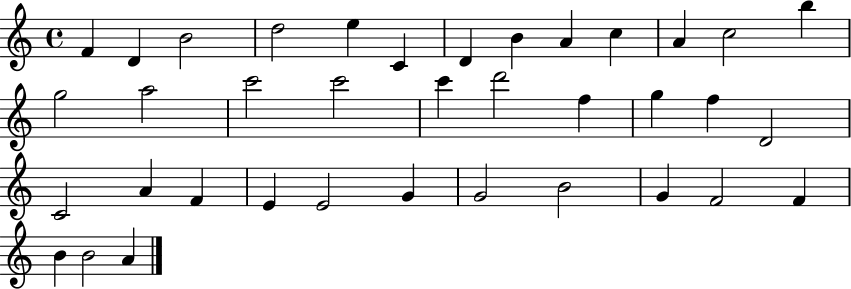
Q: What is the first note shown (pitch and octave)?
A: F4